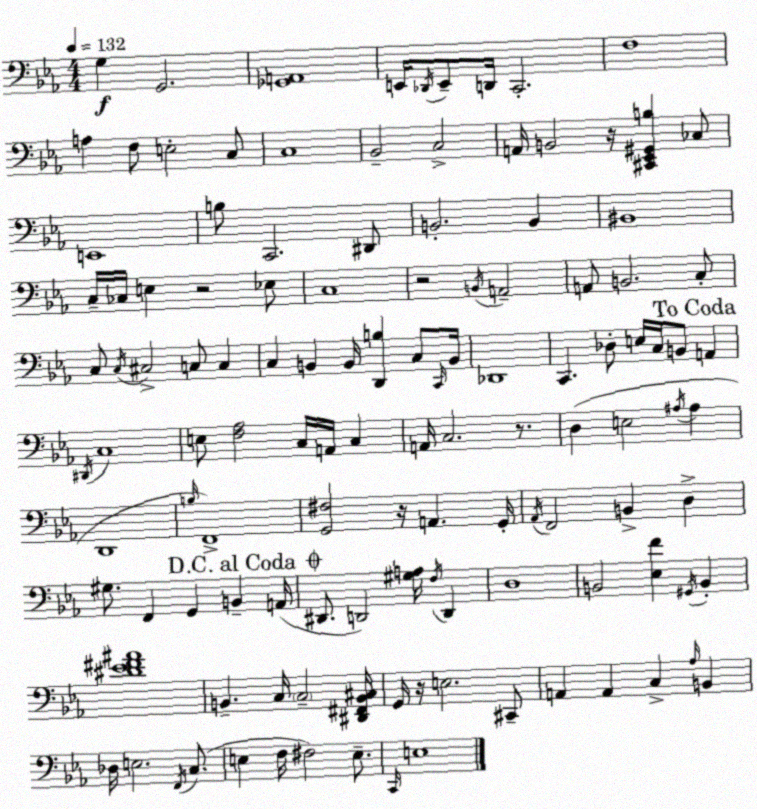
X:1
T:
M:4/4
L:1/8
Q:1/4=132
K:Cm clef=bass
!f!G,2 G,,6 | [_G,,=A,,]8 | =E,,/2 {/_D,,/2} !tenuto!=E,, =D,,/2 .C,,6 | F,8 |
=A,2 F, .=E,4 C, | C,8 | !tenuto!B,,4 !accent!C,4 | =A,,/2 =B,,4 z/2 [^C,,E,,^G,,=B,]2 _C, |
=E,,8 | =B, C,,6 ^D,, | .=B,,6 =B,,2 | ^B,,8 |
!tenuto!C,/2 _C,/2 =E,2 z4 _E, | C,8 | z4 {/=B,,/2} !tenuto!=A,,4 | =A,, =B,,6 .C, |
C, {/C,/2} !accent!^C,4 =C, =C,2 | C,2 =B,,2 =B,,/2 [D,,=B,]2 C, {C,,/2} =B,,/2 | _D,,8 | C,,3 ._D, =E,/2 C,/2 =B,, =A,,2 "^To Coda"|
{/^D,,/2} C,8 | =E, [F,A,]4 C,/2 =A,,/2 C,2 | =A,,/2 C,6 z3/2 | (D,2 =E,4 {/^A,/2} ^A,2 |
D,,8 | {=B,/2} !accent!F,,8) | [G,,^F,]4 z/2 =A,,3 .G,,/2 | {/A,,/2} F,,4 !accent!=B,,2 !accent!D,2 |
^G,3/2 F,,2 =G,,2 !tenuto!=B,,2 (=A,,/2 "^D.C. al Coda"| !coda!^D,,3/2 =D,,4) [^G,=A,]/2 {/F,/2} =D,,2 | D,8 | =B,,4 [E,F]2 {/^G,,/2} .=B,,2 |
[^DE^F^A]8 | !tenuto!=B,,3 C,/2 !tenuto!C,4 [^D,,^F,,=B,,^C,]/2 | G,,/2 z/2 =E,6 !tenuto!^C,, | =A,,2 =A,,2 !accent!C,2 {_A,/2} =B,,2 |
_D,/2 =E,6 {/F,,/2} (C,3/2 | =E,2 F,/2 ^F,4) !tenuto!=E,3/2 | {C,,/2} =E,8 |]